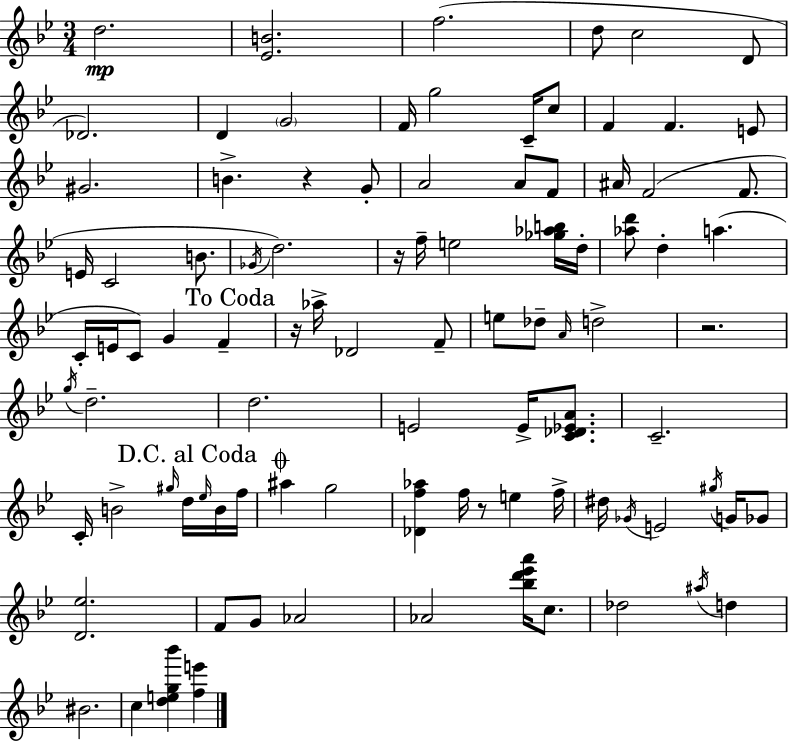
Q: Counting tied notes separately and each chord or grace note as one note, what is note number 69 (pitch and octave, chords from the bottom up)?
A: F5